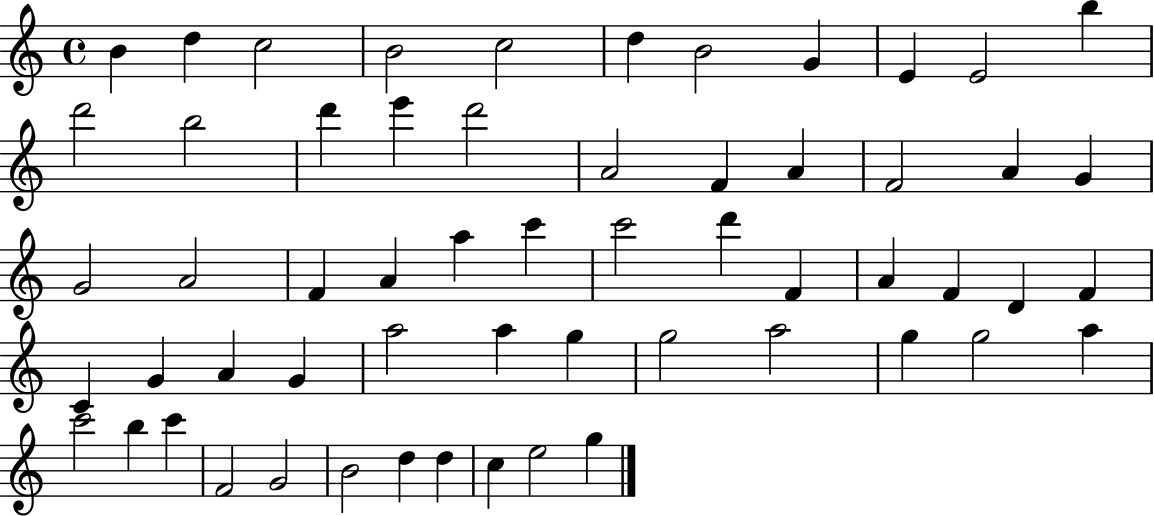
B4/q D5/q C5/h B4/h C5/h D5/q B4/h G4/q E4/q E4/h B5/q D6/h B5/h D6/q E6/q D6/h A4/h F4/q A4/q F4/h A4/q G4/q G4/h A4/h F4/q A4/q A5/q C6/q C6/h D6/q F4/q A4/q F4/q D4/q F4/q C4/q G4/q A4/q G4/q A5/h A5/q G5/q G5/h A5/h G5/q G5/h A5/q C6/h B5/q C6/q F4/h G4/h B4/h D5/q D5/q C5/q E5/h G5/q